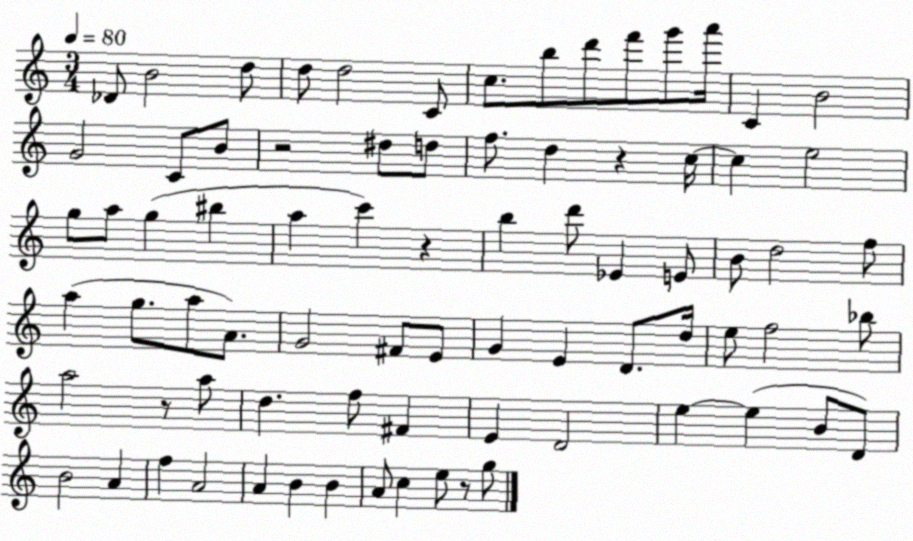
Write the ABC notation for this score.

X:1
T:
M:3/4
L:1/8
Q:1/4=80
K:C
_D B4 =d | d d4 C | c3/2 b d' f' g' a'/2 | C2 B4 |
G4 C B | z4 ^d =d | f3/2 d2 z2 c/2- | c2 e4 |
g a (g2 ^b2 | a2 c'2) z2 | b2 d' _E2 =E | B d4 f |
(a2 g3/2 a A3/2) | G4 ^F E | G2 E2 D3/2 d/2 | e f4 _b |
a4 z a | d3 f ^F2 | E2 D4 | e2- (e2 B D) |
B4 A2 | f2 A4 | A2 B2 B2 | A c2 e z g |]